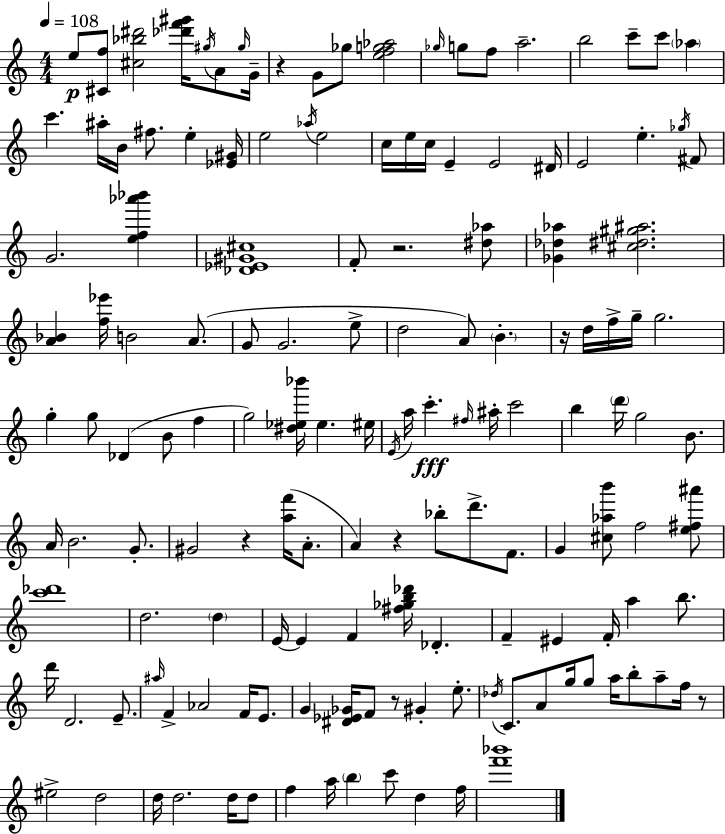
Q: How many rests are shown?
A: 7